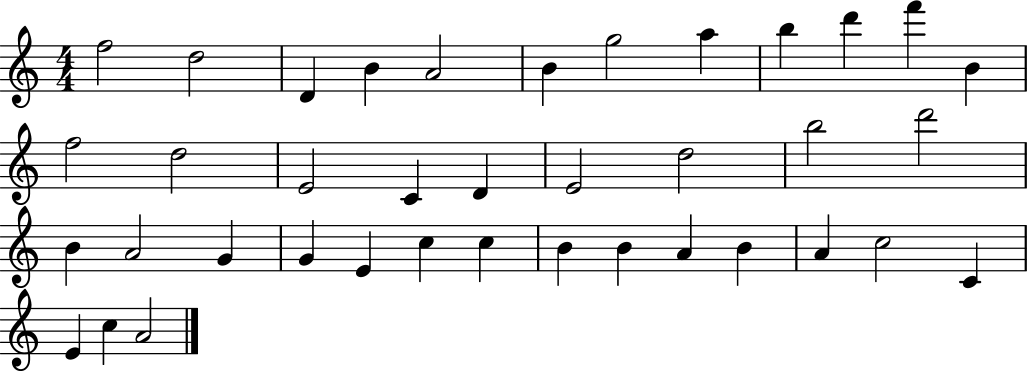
X:1
T:
M:4/4
L:1/8
K:C
f4 d4 | D2 B2 A4 | B2 g4 a2 | b2 d'2 f'2 B2 |
f4 d4 | E4 C2 D2 | E4 d4 | b4 d'4 |
B2 A4 G2 | G2 E2 c2 c2 | B2 B2 A2 B2 | A2 c4 C2 |
E2 c2 A4 |]